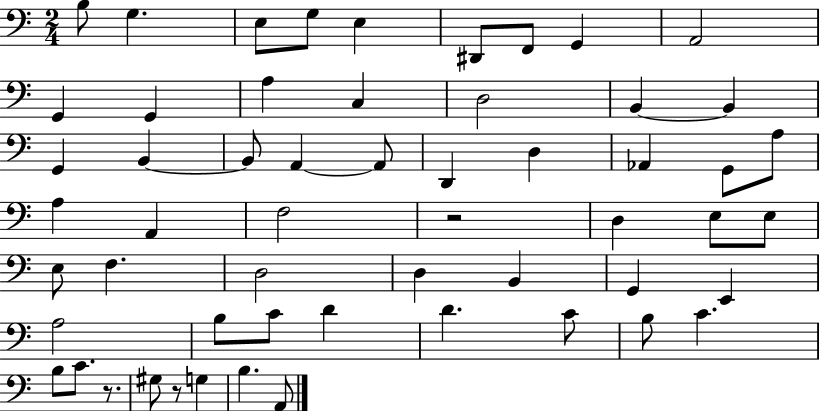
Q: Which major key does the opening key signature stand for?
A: C major